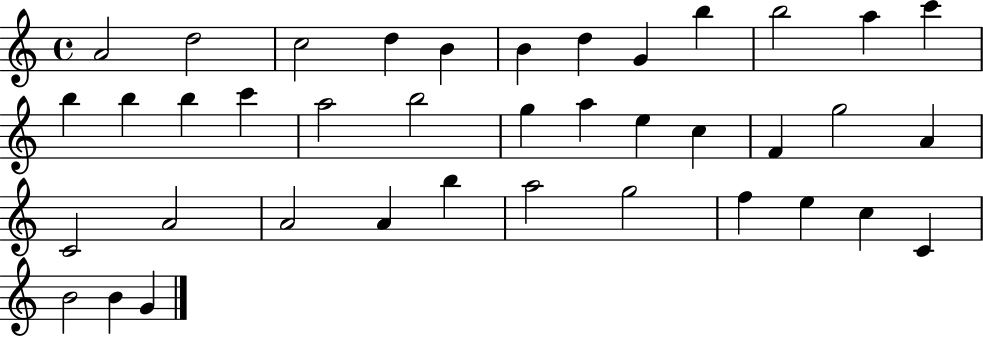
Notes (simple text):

A4/h D5/h C5/h D5/q B4/q B4/q D5/q G4/q B5/q B5/h A5/q C6/q B5/q B5/q B5/q C6/q A5/h B5/h G5/q A5/q E5/q C5/q F4/q G5/h A4/q C4/h A4/h A4/h A4/q B5/q A5/h G5/h F5/q E5/q C5/q C4/q B4/h B4/q G4/q